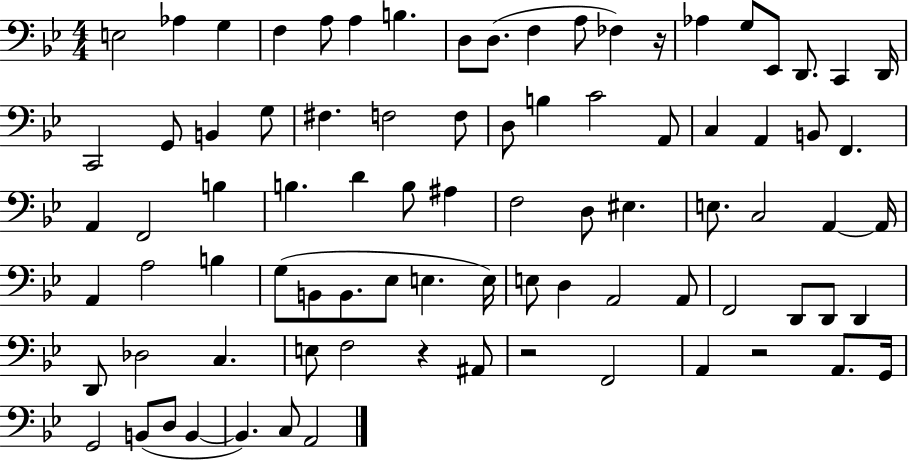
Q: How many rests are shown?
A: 4